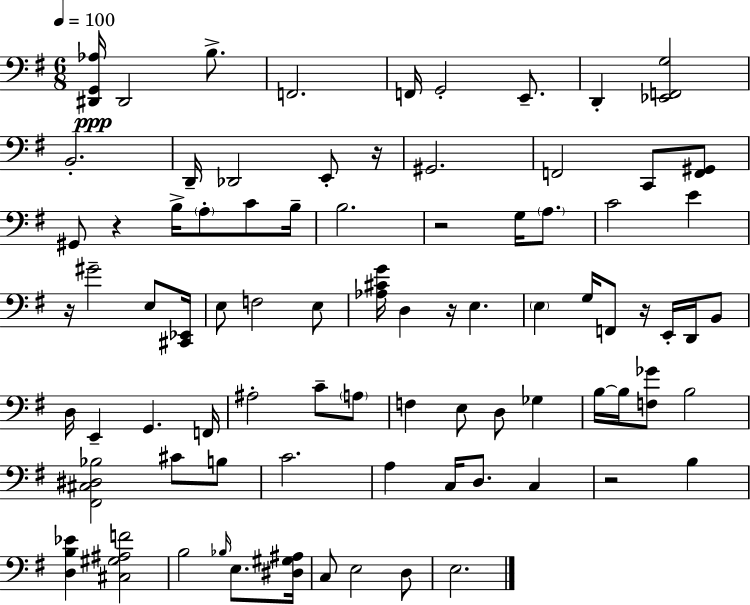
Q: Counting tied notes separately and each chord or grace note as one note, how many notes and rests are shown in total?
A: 83